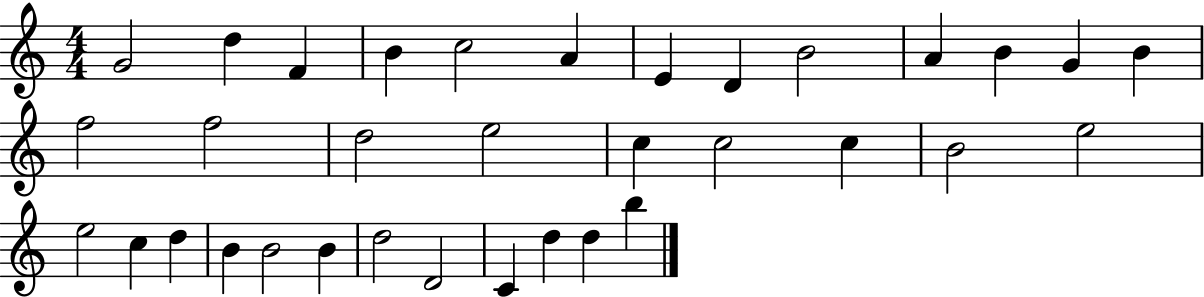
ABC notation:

X:1
T:
M:4/4
L:1/8
K:C
G4 d2 F2 | B2 c4 A2 | E2 D2 B4 | A2 B2 G2 B2 |
f4 f4 | d4 e4 | c2 c4 c2 | B4 e4 |
e4 c2 d2 | B2 B4 B2 | d4 D4 | C2 d2 d2 b2 |]